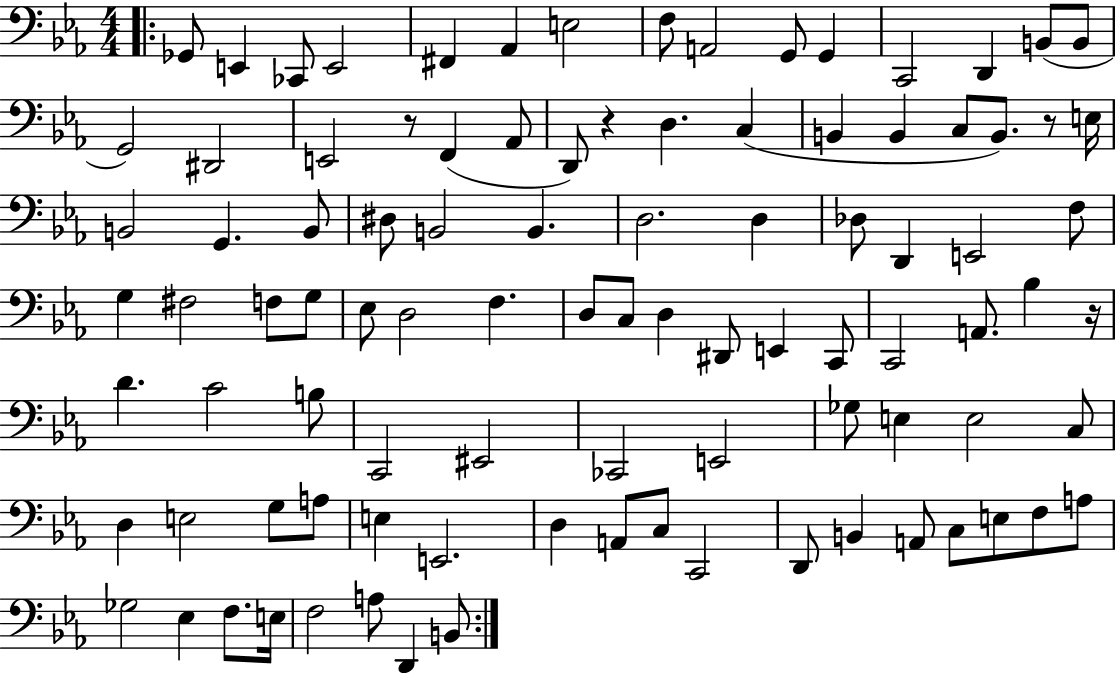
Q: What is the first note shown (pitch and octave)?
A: Gb2